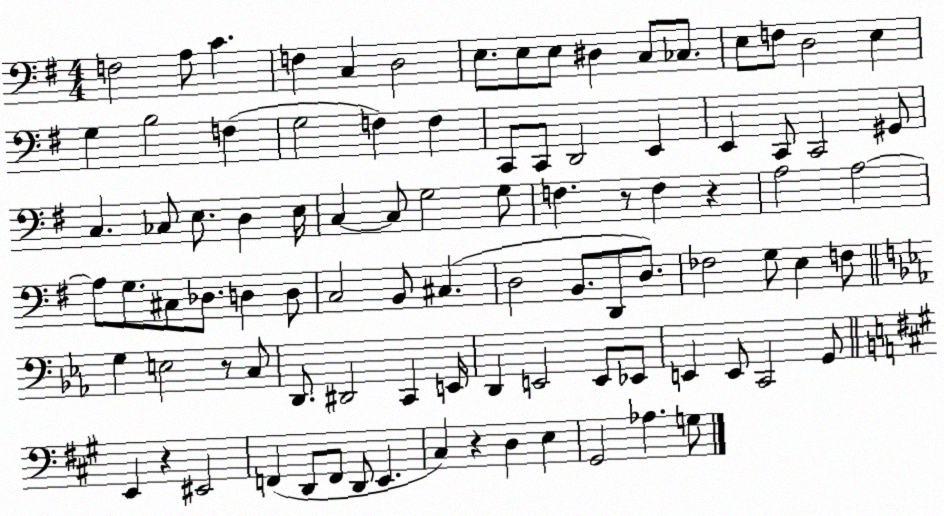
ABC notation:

X:1
T:
M:4/4
L:1/8
K:G clef=bass
=F,4 A, C3 | =F,2 C,2 D,4 | E,3/2 E, E, ^D,2 C, _C,3/2 | E, =F, D,4 E,2 |
G,2 B,4 (=F,2 | G,4 =F,2) =F,2 | C,, C,, D,,4 E,,2 | E,,2 C,, C,,4 ^G,, |
C,3 _C, E,3/2 D,2 E,/2 | C,2- C, G,4 G, | =F,3 z =F,2 z2 | A,4 A,4- |
A, G,3/2 ^C, _D,3/2 =D,2 =D, | C,4 B,, (^C,3 | D,4 B,,3/2 D,, D,3/2) | _F,4 G, E,2 =F, ||
K:Eb clef=bass
G,2 =E,4 z C, | D,,3/2 ^D,,4 C,,2 =E,,/2 | D,,2 =E,,4 =E,, _E,, | =E,,2 =E,, C,,4 G,, ||
K:A clef=bass
E,,2 z2 ^E,,4 | (=F,,2 D,, =F,, D,, E,,3 | C,2) z2 D,2 E,2 | G,,4 _A,3 =G, |]